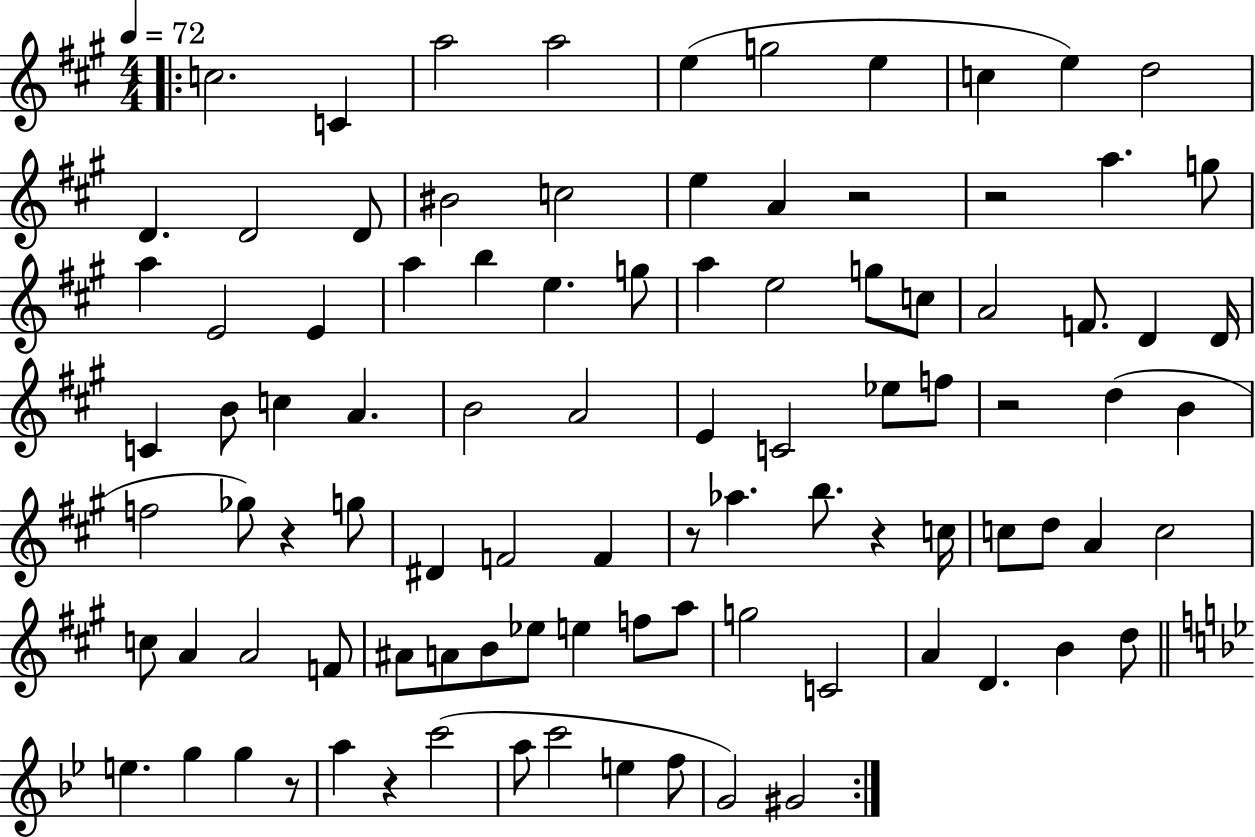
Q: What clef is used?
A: treble